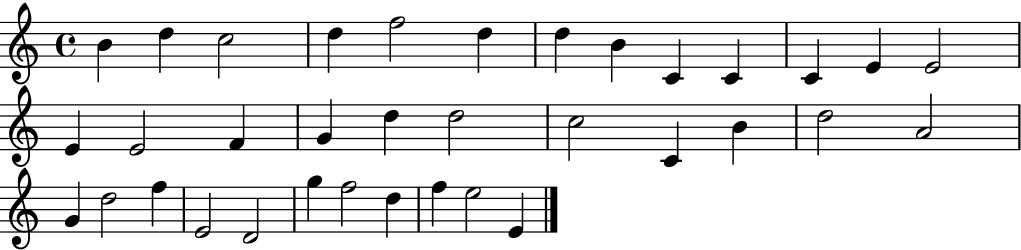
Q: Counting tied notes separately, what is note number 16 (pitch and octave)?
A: F4